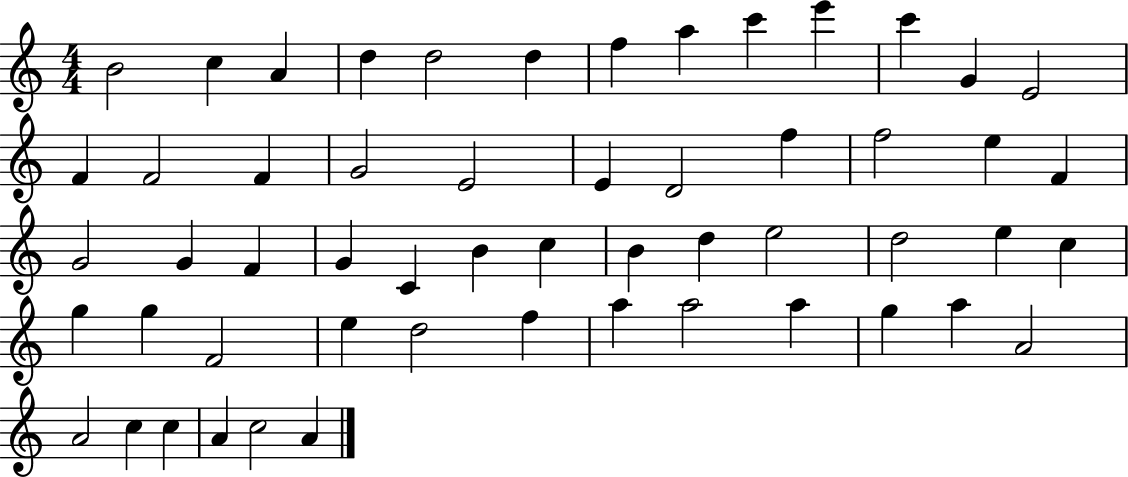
X:1
T:
M:4/4
L:1/8
K:C
B4 c2 A2 | d2 d4 d2 | f2 a2 c'2 e'2 | c'2 G2 E4 |
F2 F4 F2 | G4 E4 | E2 D4 f2 | f4 e2 F2 |
G4 G2 F2 | G2 C2 B2 c2 | B2 d2 e4 | d4 e2 c2 |
g2 g2 F4 | e2 d4 f2 | a2 a4 a2 | g2 a2 A4 |
A4 c2 c2 | A2 c4 A2 |]